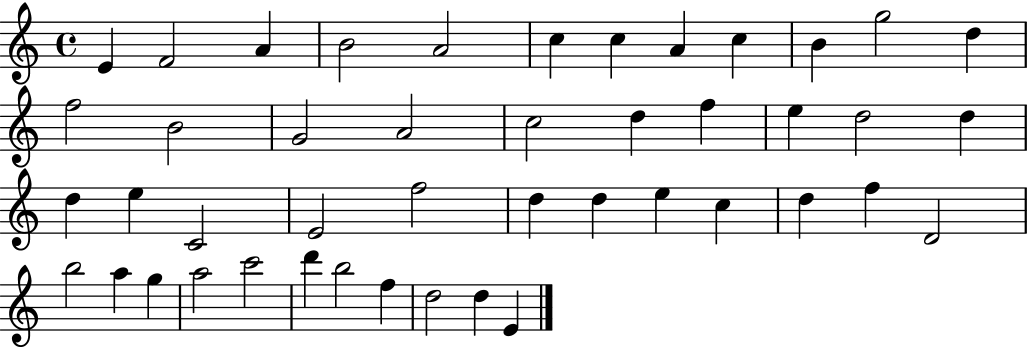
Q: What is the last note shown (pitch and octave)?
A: E4